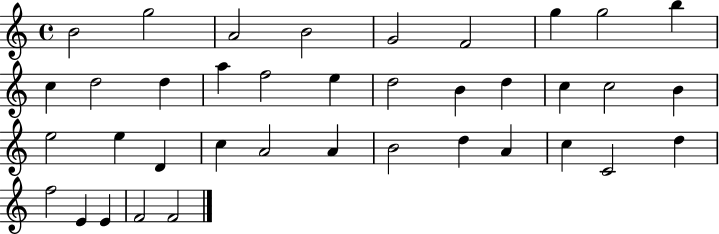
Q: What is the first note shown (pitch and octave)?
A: B4